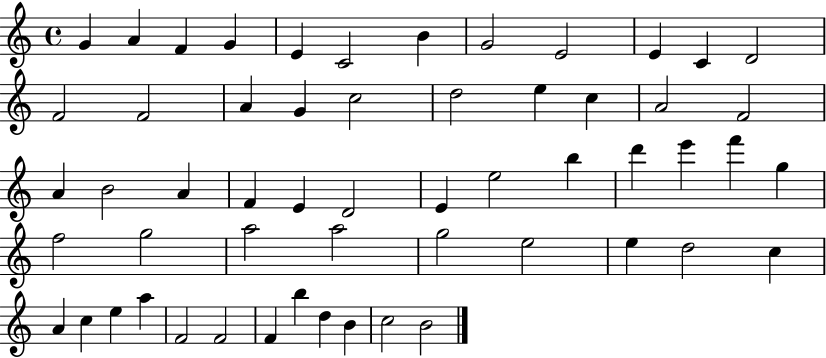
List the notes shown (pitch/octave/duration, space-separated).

G4/q A4/q F4/q G4/q E4/q C4/h B4/q G4/h E4/h E4/q C4/q D4/h F4/h F4/h A4/q G4/q C5/h D5/h E5/q C5/q A4/h F4/h A4/q B4/h A4/q F4/q E4/q D4/h E4/q E5/h B5/q D6/q E6/q F6/q G5/q F5/h G5/h A5/h A5/h G5/h E5/h E5/q D5/h C5/q A4/q C5/q E5/q A5/q F4/h F4/h F4/q B5/q D5/q B4/q C5/h B4/h